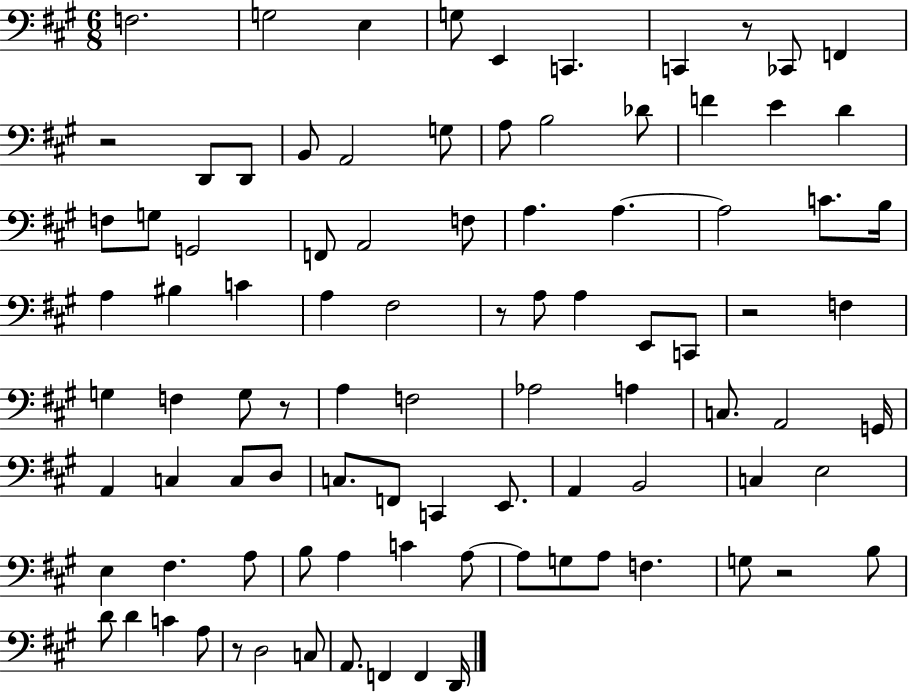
X:1
T:
M:6/8
L:1/8
K:A clef=bass
=F,6 | =G,4 E,2 | =G, E,,2 =C,,3 | =C,,2 z _C,, =F,,2 |
z4 D,, D,, | B,, A,,4 =G, | A, B,4 _D | =F2 E2 D2 |
=F, =G, =G,,4 | =F,, A,,4 =F, | A,3 A,3- | A,4 =C3/2 B,/2 |
A,2 ^B,2 =C2 | A,2 F,4 | z A, A,2 E,, =C,, | z4 =F,2 |
=G,2 =F,2 =G, z | A,2 =F,4 | _A,4 =A,2 | =C,3/2 A,,4 =G,,/2 |
A,,2 =C,2 =C, D, | =C,3/2 =F,, =C,,2 E,,3/2 | A,,2 B,,4 | =C,2 E,4 |
E,2 F,3 A, | B, A,2 =C2 A,- | A, =G, A, =F,3 | =G, z4 B, |
D D2 =C2 A, | z D,4 =C, | A,,3/2 =F,,2 =F,,2 D,,/2 |]